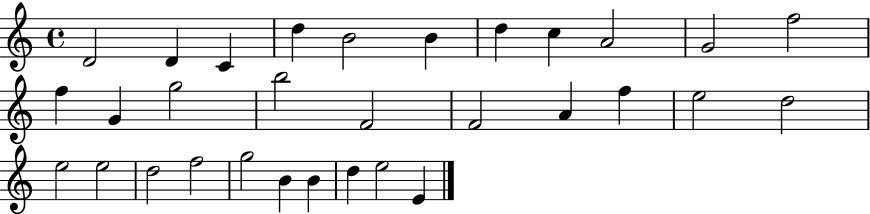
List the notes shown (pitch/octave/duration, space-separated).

D4/h D4/q C4/q D5/q B4/h B4/q D5/q C5/q A4/h G4/h F5/h F5/q G4/q G5/h B5/h F4/h F4/h A4/q F5/q E5/h D5/h E5/h E5/h D5/h F5/h G5/h B4/q B4/q D5/q E5/h E4/q